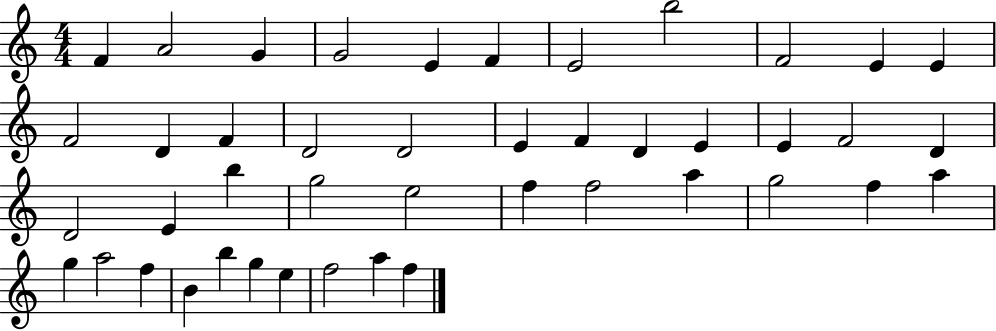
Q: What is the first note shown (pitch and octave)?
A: F4